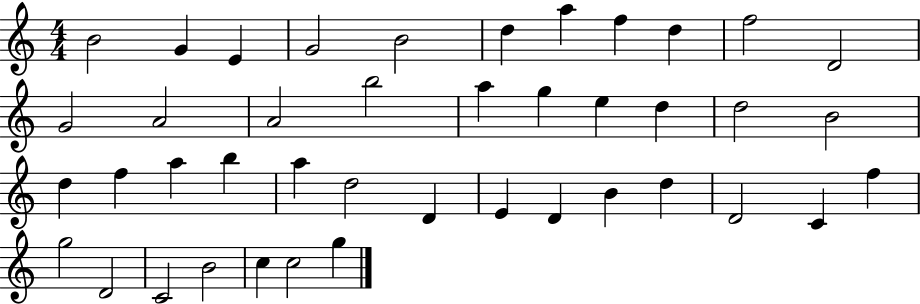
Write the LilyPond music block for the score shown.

{
  \clef treble
  \numericTimeSignature
  \time 4/4
  \key c \major
  b'2 g'4 e'4 | g'2 b'2 | d''4 a''4 f''4 d''4 | f''2 d'2 | \break g'2 a'2 | a'2 b''2 | a''4 g''4 e''4 d''4 | d''2 b'2 | \break d''4 f''4 a''4 b''4 | a''4 d''2 d'4 | e'4 d'4 b'4 d''4 | d'2 c'4 f''4 | \break g''2 d'2 | c'2 b'2 | c''4 c''2 g''4 | \bar "|."
}